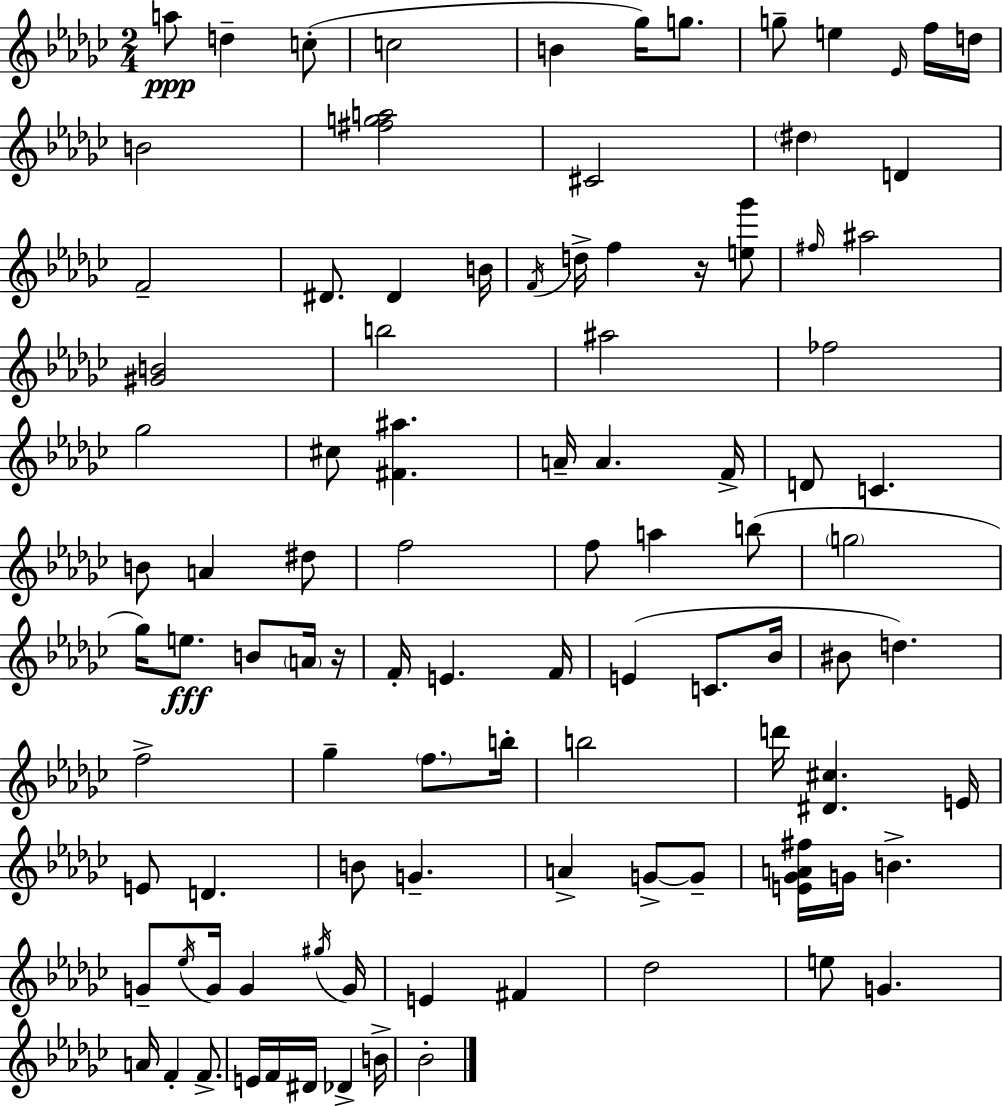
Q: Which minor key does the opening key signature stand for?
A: Eb minor